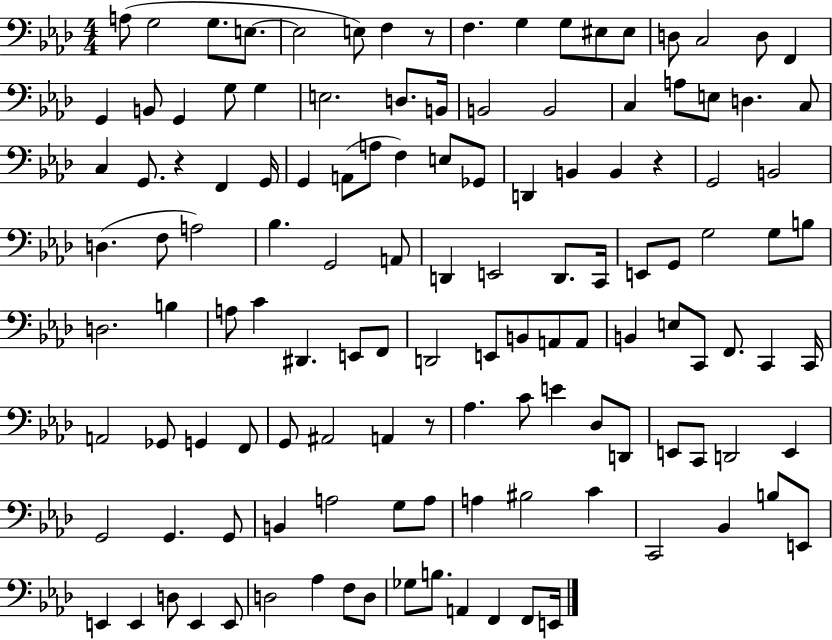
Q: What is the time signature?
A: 4/4